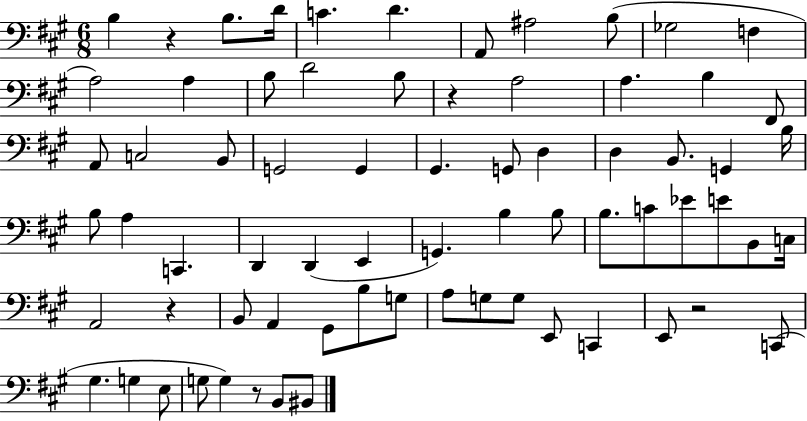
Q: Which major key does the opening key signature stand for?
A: A major